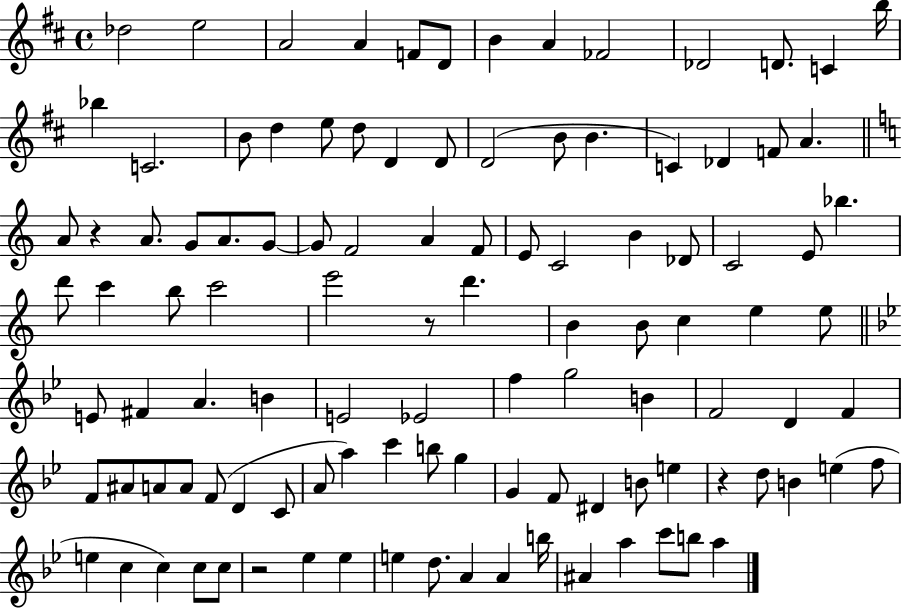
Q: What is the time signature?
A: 4/4